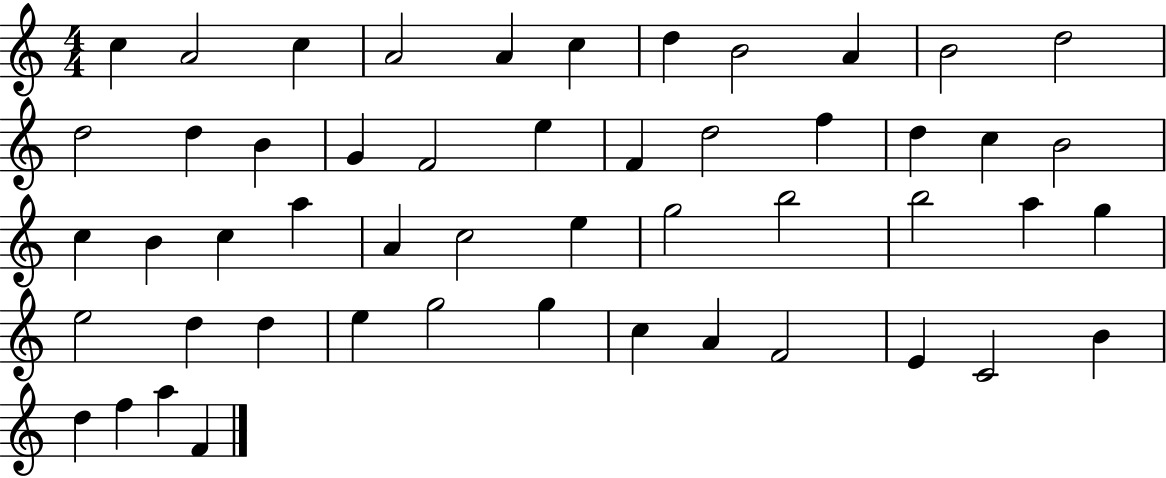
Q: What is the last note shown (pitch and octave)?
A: F4